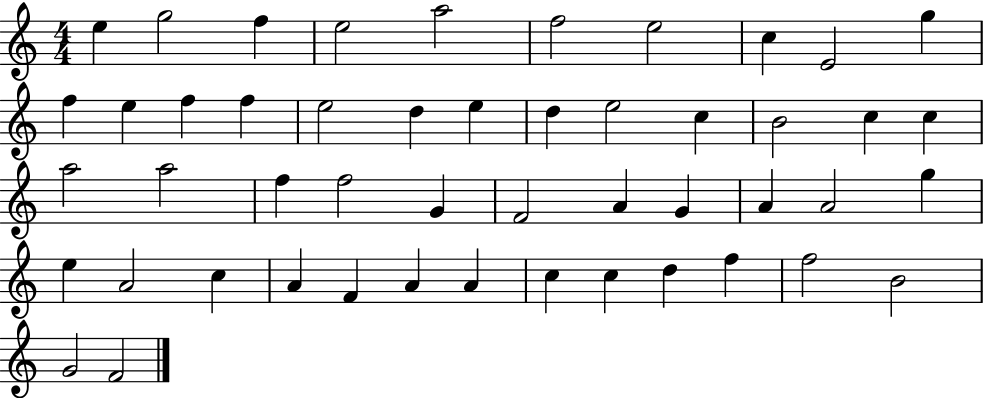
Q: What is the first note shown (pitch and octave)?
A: E5